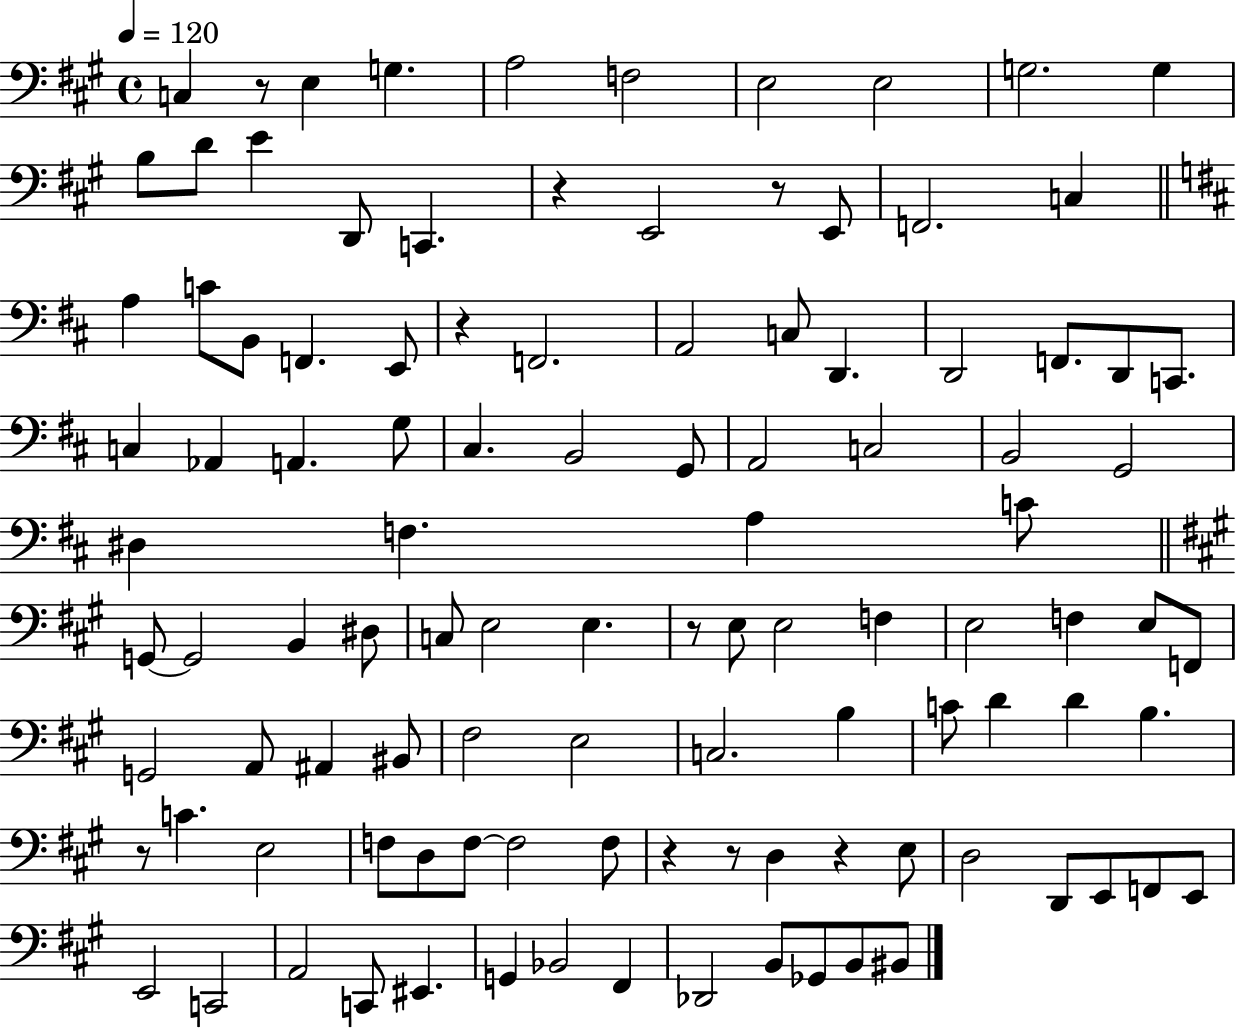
C3/q R/e E3/q G3/q. A3/h F3/h E3/h E3/h G3/h. G3/q B3/e D4/e E4/q D2/e C2/q. R/q E2/h R/e E2/e F2/h. C3/q A3/q C4/e B2/e F2/q. E2/e R/q F2/h. A2/h C3/e D2/q. D2/h F2/e. D2/e C2/e. C3/q Ab2/q A2/q. G3/e C#3/q. B2/h G2/e A2/h C3/h B2/h G2/h D#3/q F3/q. A3/q C4/e G2/e G2/h B2/q D#3/e C3/e E3/h E3/q. R/e E3/e E3/h F3/q E3/h F3/q E3/e F2/e G2/h A2/e A#2/q B#2/e F#3/h E3/h C3/h. B3/q C4/e D4/q D4/q B3/q. R/e C4/q. E3/h F3/e D3/e F3/e F3/h F3/e R/q R/e D3/q R/q E3/e D3/h D2/e E2/e F2/e E2/e E2/h C2/h A2/h C2/e E#2/q. G2/q Bb2/h F#2/q Db2/h B2/e Gb2/e B2/e B#2/e